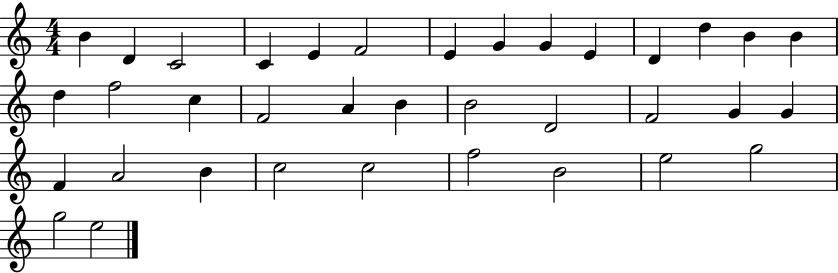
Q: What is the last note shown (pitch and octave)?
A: E5